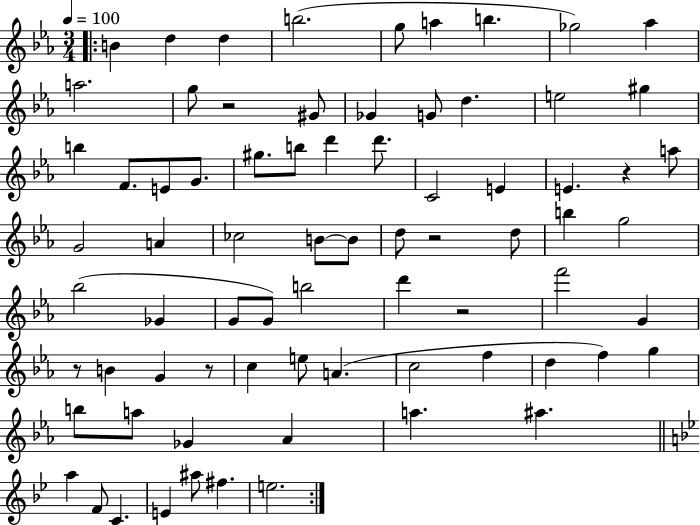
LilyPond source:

{
  \clef treble
  \numericTimeSignature
  \time 3/4
  \key ees \major
  \tempo 4 = 100
  \repeat volta 2 { \bar ".|:" b'4 d''4 d''4 | b''2.( | g''8 a''4 b''4. | ges''2) aes''4 | \break a''2. | g''8 r2 gis'8 | ges'4 g'8 d''4. | e''2 gis''4 | \break b''4 f'8. e'8 g'8. | gis''8. b''8 d'''4 d'''8. | c'2 e'4 | e'4. r4 a''8 | \break g'2 a'4 | ces''2 b'8~ b'8 | d''8 r2 d''8 | b''4 g''2 | \break bes''2( ges'4 | g'8 g'8) b''2 | d'''4 r2 | f'''2 g'4 | \break r8 b'4 g'4 r8 | c''4 e''8 a'4.( | c''2 f''4 | d''4 f''4) g''4 | \break b''8 a''8 ges'4 aes'4 | a''4. ais''4. | \bar "||" \break \key bes \major a''4 f'8 c'4. | e'4 ais''8 fis''4. | e''2. | }
}